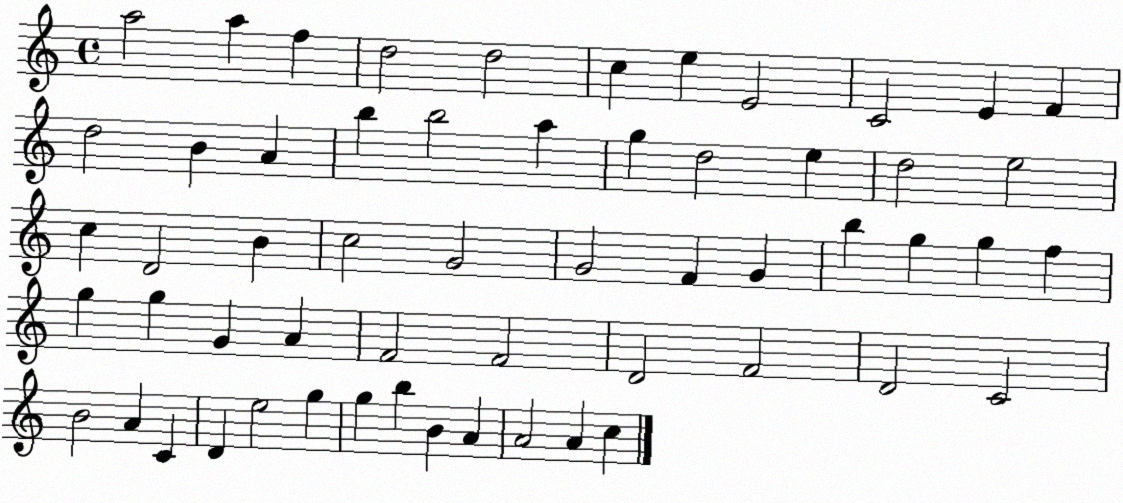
X:1
T:
M:C
L:1/8
K:C
a4 a2 f2 | d4 d4 | c2 e2 E4 | C4 E2 F2 |
d4 B2 A2 | b2 b4 a2 | g2 d4 e2 | d4 e4 |
c2 D4 B2 | c4 G4 | G4 F2 G2 | b2 g2 g2 f2 |
g2 g2 G2 A2 | F4 F4 | D4 F4 | D4 C4 |
B4 A2 C2 | D2 e4 g2 | g2 b2 B2 A2 | A4 A2 c2 |]